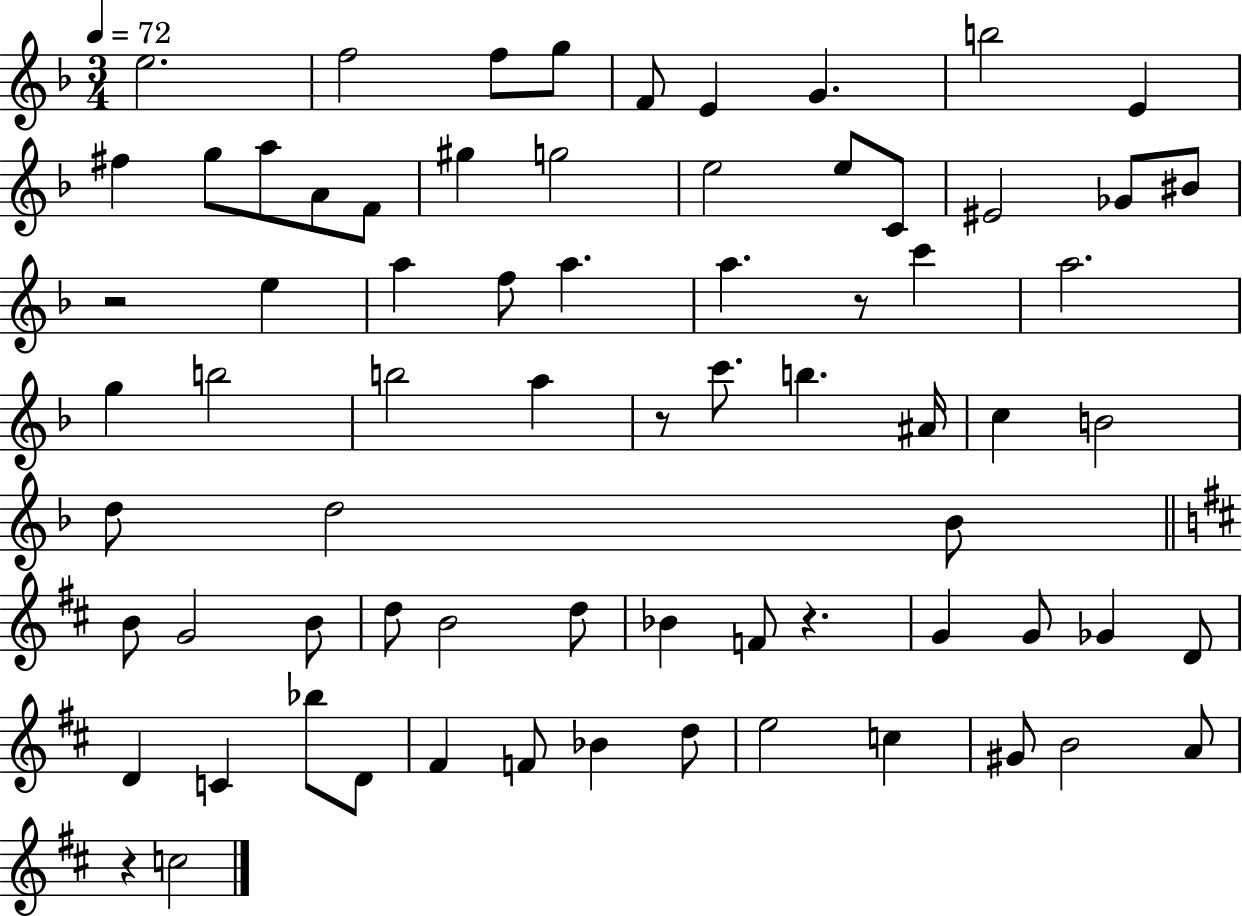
X:1
T:
M:3/4
L:1/8
Q:1/4=72
K:F
e6 | f4 f g | F E2 G3 | =b4 E2 |
^f2 g a A =F | ^g2 =g4 | e4 e C | ^E4 _G ^B |
z4 e2 | a2 f a3 | a3 z c'2 | a6 |
g2 =b4 | =b4 a2 | z c'3/2 =b3 ^A/2 | c2 =B4 |
d d4 B ||
K:Bm
B G4 B | d B4 d | _B2 =F z3 | G2 G _G2 D |
D2 =C2 _b D | F2 =F _B2 d | e4 =c2 | ^G B4 A |
z2 =c4 |]